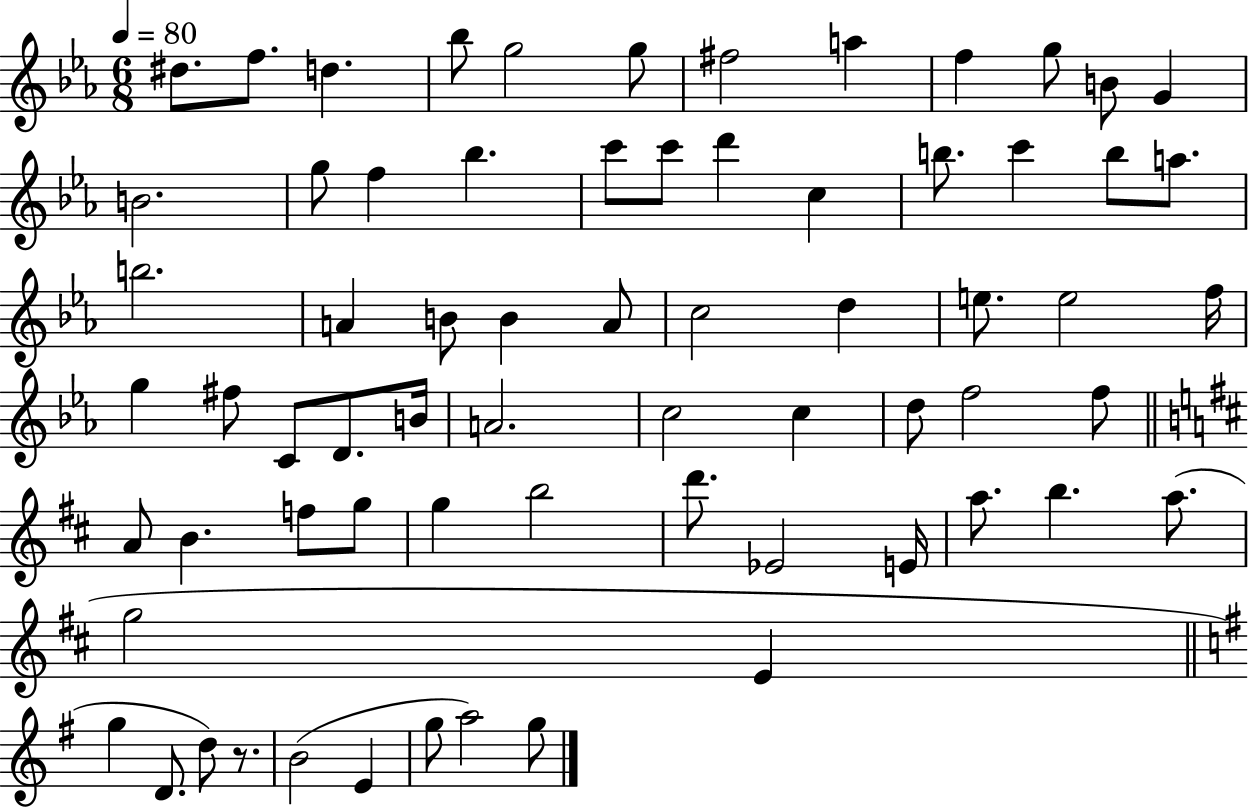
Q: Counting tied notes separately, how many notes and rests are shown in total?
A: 68